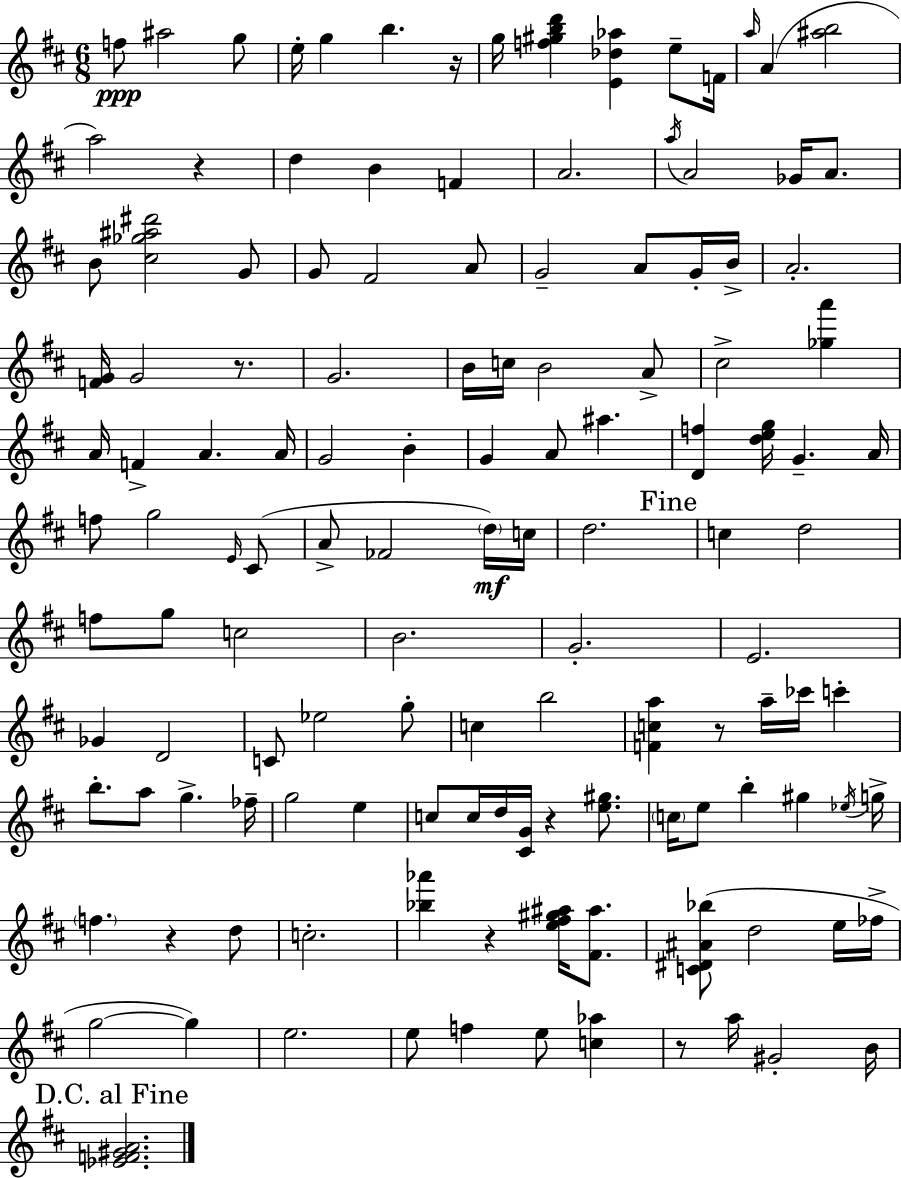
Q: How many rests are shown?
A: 8